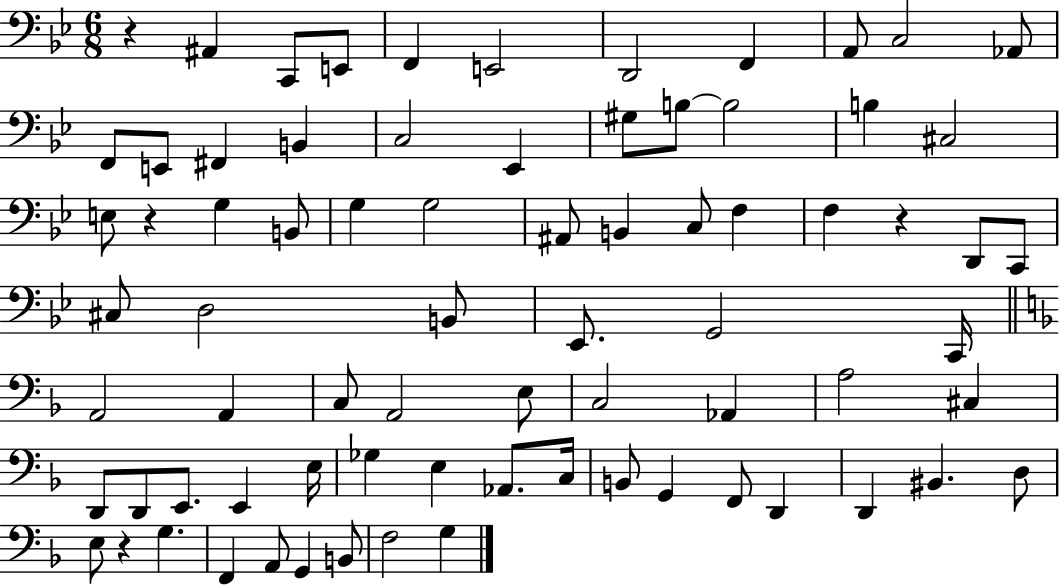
X:1
T:
M:6/8
L:1/8
K:Bb clef=bass
z2 ^A,,2 C,, =E,, | F,,2 =E,,4 | D,,4 F,,2 | A,, C,4 _A,, |
F,, =E,, ^F,,2 =B,,2 | C,4 E,,2 | ^G, =B,- =B,4 | =B,2 ^C,4 |
=E, z2 G,2 =B,, | G,2 G,4 | ^A,, =B,,2 C, F,2 | F,2 z2 D,, C,, |
^C, D,4 =B,, | E,,3/2 G,,4 C,,/2 ||
K:F clef=bass
A,,4 A,,2 | C, A,,4 E, | C,4 _A,,2 | A,4 ^C,2 |
D,, D,, E,,3/2 E,,2 E,/2 | _G,2 E,2 _A,,3/2 C,/2 | =B,, G,,2 F,, D,,2 | D,,2 ^B,,3 D, |
E, z2 G,3 | F,,2 A,, G,,2 =B,, | F,4 G,2 |]